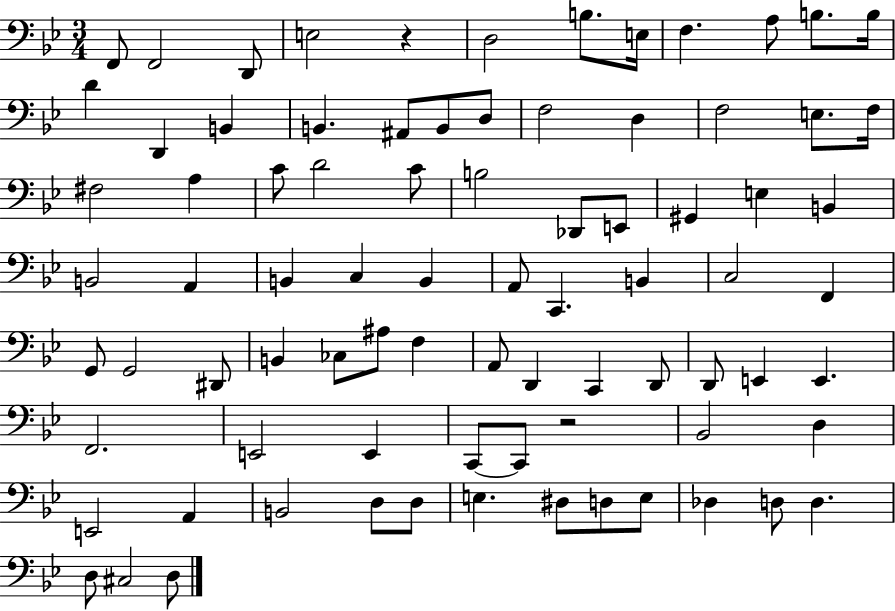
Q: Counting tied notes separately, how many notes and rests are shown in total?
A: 82